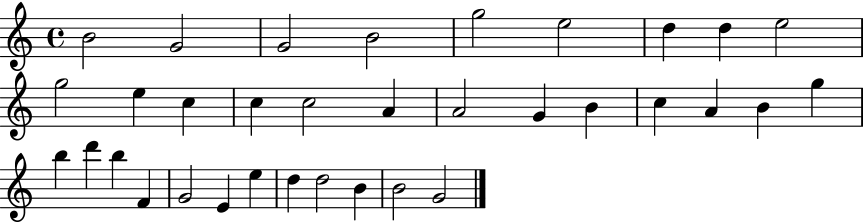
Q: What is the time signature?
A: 4/4